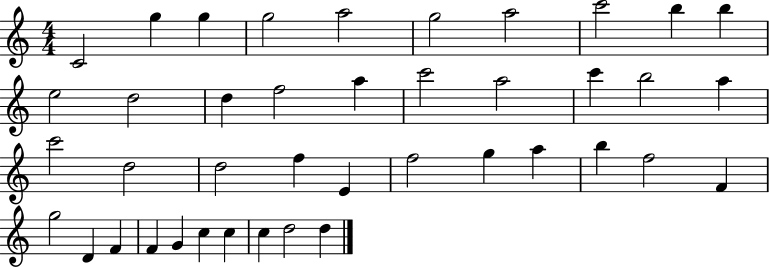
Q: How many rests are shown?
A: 0